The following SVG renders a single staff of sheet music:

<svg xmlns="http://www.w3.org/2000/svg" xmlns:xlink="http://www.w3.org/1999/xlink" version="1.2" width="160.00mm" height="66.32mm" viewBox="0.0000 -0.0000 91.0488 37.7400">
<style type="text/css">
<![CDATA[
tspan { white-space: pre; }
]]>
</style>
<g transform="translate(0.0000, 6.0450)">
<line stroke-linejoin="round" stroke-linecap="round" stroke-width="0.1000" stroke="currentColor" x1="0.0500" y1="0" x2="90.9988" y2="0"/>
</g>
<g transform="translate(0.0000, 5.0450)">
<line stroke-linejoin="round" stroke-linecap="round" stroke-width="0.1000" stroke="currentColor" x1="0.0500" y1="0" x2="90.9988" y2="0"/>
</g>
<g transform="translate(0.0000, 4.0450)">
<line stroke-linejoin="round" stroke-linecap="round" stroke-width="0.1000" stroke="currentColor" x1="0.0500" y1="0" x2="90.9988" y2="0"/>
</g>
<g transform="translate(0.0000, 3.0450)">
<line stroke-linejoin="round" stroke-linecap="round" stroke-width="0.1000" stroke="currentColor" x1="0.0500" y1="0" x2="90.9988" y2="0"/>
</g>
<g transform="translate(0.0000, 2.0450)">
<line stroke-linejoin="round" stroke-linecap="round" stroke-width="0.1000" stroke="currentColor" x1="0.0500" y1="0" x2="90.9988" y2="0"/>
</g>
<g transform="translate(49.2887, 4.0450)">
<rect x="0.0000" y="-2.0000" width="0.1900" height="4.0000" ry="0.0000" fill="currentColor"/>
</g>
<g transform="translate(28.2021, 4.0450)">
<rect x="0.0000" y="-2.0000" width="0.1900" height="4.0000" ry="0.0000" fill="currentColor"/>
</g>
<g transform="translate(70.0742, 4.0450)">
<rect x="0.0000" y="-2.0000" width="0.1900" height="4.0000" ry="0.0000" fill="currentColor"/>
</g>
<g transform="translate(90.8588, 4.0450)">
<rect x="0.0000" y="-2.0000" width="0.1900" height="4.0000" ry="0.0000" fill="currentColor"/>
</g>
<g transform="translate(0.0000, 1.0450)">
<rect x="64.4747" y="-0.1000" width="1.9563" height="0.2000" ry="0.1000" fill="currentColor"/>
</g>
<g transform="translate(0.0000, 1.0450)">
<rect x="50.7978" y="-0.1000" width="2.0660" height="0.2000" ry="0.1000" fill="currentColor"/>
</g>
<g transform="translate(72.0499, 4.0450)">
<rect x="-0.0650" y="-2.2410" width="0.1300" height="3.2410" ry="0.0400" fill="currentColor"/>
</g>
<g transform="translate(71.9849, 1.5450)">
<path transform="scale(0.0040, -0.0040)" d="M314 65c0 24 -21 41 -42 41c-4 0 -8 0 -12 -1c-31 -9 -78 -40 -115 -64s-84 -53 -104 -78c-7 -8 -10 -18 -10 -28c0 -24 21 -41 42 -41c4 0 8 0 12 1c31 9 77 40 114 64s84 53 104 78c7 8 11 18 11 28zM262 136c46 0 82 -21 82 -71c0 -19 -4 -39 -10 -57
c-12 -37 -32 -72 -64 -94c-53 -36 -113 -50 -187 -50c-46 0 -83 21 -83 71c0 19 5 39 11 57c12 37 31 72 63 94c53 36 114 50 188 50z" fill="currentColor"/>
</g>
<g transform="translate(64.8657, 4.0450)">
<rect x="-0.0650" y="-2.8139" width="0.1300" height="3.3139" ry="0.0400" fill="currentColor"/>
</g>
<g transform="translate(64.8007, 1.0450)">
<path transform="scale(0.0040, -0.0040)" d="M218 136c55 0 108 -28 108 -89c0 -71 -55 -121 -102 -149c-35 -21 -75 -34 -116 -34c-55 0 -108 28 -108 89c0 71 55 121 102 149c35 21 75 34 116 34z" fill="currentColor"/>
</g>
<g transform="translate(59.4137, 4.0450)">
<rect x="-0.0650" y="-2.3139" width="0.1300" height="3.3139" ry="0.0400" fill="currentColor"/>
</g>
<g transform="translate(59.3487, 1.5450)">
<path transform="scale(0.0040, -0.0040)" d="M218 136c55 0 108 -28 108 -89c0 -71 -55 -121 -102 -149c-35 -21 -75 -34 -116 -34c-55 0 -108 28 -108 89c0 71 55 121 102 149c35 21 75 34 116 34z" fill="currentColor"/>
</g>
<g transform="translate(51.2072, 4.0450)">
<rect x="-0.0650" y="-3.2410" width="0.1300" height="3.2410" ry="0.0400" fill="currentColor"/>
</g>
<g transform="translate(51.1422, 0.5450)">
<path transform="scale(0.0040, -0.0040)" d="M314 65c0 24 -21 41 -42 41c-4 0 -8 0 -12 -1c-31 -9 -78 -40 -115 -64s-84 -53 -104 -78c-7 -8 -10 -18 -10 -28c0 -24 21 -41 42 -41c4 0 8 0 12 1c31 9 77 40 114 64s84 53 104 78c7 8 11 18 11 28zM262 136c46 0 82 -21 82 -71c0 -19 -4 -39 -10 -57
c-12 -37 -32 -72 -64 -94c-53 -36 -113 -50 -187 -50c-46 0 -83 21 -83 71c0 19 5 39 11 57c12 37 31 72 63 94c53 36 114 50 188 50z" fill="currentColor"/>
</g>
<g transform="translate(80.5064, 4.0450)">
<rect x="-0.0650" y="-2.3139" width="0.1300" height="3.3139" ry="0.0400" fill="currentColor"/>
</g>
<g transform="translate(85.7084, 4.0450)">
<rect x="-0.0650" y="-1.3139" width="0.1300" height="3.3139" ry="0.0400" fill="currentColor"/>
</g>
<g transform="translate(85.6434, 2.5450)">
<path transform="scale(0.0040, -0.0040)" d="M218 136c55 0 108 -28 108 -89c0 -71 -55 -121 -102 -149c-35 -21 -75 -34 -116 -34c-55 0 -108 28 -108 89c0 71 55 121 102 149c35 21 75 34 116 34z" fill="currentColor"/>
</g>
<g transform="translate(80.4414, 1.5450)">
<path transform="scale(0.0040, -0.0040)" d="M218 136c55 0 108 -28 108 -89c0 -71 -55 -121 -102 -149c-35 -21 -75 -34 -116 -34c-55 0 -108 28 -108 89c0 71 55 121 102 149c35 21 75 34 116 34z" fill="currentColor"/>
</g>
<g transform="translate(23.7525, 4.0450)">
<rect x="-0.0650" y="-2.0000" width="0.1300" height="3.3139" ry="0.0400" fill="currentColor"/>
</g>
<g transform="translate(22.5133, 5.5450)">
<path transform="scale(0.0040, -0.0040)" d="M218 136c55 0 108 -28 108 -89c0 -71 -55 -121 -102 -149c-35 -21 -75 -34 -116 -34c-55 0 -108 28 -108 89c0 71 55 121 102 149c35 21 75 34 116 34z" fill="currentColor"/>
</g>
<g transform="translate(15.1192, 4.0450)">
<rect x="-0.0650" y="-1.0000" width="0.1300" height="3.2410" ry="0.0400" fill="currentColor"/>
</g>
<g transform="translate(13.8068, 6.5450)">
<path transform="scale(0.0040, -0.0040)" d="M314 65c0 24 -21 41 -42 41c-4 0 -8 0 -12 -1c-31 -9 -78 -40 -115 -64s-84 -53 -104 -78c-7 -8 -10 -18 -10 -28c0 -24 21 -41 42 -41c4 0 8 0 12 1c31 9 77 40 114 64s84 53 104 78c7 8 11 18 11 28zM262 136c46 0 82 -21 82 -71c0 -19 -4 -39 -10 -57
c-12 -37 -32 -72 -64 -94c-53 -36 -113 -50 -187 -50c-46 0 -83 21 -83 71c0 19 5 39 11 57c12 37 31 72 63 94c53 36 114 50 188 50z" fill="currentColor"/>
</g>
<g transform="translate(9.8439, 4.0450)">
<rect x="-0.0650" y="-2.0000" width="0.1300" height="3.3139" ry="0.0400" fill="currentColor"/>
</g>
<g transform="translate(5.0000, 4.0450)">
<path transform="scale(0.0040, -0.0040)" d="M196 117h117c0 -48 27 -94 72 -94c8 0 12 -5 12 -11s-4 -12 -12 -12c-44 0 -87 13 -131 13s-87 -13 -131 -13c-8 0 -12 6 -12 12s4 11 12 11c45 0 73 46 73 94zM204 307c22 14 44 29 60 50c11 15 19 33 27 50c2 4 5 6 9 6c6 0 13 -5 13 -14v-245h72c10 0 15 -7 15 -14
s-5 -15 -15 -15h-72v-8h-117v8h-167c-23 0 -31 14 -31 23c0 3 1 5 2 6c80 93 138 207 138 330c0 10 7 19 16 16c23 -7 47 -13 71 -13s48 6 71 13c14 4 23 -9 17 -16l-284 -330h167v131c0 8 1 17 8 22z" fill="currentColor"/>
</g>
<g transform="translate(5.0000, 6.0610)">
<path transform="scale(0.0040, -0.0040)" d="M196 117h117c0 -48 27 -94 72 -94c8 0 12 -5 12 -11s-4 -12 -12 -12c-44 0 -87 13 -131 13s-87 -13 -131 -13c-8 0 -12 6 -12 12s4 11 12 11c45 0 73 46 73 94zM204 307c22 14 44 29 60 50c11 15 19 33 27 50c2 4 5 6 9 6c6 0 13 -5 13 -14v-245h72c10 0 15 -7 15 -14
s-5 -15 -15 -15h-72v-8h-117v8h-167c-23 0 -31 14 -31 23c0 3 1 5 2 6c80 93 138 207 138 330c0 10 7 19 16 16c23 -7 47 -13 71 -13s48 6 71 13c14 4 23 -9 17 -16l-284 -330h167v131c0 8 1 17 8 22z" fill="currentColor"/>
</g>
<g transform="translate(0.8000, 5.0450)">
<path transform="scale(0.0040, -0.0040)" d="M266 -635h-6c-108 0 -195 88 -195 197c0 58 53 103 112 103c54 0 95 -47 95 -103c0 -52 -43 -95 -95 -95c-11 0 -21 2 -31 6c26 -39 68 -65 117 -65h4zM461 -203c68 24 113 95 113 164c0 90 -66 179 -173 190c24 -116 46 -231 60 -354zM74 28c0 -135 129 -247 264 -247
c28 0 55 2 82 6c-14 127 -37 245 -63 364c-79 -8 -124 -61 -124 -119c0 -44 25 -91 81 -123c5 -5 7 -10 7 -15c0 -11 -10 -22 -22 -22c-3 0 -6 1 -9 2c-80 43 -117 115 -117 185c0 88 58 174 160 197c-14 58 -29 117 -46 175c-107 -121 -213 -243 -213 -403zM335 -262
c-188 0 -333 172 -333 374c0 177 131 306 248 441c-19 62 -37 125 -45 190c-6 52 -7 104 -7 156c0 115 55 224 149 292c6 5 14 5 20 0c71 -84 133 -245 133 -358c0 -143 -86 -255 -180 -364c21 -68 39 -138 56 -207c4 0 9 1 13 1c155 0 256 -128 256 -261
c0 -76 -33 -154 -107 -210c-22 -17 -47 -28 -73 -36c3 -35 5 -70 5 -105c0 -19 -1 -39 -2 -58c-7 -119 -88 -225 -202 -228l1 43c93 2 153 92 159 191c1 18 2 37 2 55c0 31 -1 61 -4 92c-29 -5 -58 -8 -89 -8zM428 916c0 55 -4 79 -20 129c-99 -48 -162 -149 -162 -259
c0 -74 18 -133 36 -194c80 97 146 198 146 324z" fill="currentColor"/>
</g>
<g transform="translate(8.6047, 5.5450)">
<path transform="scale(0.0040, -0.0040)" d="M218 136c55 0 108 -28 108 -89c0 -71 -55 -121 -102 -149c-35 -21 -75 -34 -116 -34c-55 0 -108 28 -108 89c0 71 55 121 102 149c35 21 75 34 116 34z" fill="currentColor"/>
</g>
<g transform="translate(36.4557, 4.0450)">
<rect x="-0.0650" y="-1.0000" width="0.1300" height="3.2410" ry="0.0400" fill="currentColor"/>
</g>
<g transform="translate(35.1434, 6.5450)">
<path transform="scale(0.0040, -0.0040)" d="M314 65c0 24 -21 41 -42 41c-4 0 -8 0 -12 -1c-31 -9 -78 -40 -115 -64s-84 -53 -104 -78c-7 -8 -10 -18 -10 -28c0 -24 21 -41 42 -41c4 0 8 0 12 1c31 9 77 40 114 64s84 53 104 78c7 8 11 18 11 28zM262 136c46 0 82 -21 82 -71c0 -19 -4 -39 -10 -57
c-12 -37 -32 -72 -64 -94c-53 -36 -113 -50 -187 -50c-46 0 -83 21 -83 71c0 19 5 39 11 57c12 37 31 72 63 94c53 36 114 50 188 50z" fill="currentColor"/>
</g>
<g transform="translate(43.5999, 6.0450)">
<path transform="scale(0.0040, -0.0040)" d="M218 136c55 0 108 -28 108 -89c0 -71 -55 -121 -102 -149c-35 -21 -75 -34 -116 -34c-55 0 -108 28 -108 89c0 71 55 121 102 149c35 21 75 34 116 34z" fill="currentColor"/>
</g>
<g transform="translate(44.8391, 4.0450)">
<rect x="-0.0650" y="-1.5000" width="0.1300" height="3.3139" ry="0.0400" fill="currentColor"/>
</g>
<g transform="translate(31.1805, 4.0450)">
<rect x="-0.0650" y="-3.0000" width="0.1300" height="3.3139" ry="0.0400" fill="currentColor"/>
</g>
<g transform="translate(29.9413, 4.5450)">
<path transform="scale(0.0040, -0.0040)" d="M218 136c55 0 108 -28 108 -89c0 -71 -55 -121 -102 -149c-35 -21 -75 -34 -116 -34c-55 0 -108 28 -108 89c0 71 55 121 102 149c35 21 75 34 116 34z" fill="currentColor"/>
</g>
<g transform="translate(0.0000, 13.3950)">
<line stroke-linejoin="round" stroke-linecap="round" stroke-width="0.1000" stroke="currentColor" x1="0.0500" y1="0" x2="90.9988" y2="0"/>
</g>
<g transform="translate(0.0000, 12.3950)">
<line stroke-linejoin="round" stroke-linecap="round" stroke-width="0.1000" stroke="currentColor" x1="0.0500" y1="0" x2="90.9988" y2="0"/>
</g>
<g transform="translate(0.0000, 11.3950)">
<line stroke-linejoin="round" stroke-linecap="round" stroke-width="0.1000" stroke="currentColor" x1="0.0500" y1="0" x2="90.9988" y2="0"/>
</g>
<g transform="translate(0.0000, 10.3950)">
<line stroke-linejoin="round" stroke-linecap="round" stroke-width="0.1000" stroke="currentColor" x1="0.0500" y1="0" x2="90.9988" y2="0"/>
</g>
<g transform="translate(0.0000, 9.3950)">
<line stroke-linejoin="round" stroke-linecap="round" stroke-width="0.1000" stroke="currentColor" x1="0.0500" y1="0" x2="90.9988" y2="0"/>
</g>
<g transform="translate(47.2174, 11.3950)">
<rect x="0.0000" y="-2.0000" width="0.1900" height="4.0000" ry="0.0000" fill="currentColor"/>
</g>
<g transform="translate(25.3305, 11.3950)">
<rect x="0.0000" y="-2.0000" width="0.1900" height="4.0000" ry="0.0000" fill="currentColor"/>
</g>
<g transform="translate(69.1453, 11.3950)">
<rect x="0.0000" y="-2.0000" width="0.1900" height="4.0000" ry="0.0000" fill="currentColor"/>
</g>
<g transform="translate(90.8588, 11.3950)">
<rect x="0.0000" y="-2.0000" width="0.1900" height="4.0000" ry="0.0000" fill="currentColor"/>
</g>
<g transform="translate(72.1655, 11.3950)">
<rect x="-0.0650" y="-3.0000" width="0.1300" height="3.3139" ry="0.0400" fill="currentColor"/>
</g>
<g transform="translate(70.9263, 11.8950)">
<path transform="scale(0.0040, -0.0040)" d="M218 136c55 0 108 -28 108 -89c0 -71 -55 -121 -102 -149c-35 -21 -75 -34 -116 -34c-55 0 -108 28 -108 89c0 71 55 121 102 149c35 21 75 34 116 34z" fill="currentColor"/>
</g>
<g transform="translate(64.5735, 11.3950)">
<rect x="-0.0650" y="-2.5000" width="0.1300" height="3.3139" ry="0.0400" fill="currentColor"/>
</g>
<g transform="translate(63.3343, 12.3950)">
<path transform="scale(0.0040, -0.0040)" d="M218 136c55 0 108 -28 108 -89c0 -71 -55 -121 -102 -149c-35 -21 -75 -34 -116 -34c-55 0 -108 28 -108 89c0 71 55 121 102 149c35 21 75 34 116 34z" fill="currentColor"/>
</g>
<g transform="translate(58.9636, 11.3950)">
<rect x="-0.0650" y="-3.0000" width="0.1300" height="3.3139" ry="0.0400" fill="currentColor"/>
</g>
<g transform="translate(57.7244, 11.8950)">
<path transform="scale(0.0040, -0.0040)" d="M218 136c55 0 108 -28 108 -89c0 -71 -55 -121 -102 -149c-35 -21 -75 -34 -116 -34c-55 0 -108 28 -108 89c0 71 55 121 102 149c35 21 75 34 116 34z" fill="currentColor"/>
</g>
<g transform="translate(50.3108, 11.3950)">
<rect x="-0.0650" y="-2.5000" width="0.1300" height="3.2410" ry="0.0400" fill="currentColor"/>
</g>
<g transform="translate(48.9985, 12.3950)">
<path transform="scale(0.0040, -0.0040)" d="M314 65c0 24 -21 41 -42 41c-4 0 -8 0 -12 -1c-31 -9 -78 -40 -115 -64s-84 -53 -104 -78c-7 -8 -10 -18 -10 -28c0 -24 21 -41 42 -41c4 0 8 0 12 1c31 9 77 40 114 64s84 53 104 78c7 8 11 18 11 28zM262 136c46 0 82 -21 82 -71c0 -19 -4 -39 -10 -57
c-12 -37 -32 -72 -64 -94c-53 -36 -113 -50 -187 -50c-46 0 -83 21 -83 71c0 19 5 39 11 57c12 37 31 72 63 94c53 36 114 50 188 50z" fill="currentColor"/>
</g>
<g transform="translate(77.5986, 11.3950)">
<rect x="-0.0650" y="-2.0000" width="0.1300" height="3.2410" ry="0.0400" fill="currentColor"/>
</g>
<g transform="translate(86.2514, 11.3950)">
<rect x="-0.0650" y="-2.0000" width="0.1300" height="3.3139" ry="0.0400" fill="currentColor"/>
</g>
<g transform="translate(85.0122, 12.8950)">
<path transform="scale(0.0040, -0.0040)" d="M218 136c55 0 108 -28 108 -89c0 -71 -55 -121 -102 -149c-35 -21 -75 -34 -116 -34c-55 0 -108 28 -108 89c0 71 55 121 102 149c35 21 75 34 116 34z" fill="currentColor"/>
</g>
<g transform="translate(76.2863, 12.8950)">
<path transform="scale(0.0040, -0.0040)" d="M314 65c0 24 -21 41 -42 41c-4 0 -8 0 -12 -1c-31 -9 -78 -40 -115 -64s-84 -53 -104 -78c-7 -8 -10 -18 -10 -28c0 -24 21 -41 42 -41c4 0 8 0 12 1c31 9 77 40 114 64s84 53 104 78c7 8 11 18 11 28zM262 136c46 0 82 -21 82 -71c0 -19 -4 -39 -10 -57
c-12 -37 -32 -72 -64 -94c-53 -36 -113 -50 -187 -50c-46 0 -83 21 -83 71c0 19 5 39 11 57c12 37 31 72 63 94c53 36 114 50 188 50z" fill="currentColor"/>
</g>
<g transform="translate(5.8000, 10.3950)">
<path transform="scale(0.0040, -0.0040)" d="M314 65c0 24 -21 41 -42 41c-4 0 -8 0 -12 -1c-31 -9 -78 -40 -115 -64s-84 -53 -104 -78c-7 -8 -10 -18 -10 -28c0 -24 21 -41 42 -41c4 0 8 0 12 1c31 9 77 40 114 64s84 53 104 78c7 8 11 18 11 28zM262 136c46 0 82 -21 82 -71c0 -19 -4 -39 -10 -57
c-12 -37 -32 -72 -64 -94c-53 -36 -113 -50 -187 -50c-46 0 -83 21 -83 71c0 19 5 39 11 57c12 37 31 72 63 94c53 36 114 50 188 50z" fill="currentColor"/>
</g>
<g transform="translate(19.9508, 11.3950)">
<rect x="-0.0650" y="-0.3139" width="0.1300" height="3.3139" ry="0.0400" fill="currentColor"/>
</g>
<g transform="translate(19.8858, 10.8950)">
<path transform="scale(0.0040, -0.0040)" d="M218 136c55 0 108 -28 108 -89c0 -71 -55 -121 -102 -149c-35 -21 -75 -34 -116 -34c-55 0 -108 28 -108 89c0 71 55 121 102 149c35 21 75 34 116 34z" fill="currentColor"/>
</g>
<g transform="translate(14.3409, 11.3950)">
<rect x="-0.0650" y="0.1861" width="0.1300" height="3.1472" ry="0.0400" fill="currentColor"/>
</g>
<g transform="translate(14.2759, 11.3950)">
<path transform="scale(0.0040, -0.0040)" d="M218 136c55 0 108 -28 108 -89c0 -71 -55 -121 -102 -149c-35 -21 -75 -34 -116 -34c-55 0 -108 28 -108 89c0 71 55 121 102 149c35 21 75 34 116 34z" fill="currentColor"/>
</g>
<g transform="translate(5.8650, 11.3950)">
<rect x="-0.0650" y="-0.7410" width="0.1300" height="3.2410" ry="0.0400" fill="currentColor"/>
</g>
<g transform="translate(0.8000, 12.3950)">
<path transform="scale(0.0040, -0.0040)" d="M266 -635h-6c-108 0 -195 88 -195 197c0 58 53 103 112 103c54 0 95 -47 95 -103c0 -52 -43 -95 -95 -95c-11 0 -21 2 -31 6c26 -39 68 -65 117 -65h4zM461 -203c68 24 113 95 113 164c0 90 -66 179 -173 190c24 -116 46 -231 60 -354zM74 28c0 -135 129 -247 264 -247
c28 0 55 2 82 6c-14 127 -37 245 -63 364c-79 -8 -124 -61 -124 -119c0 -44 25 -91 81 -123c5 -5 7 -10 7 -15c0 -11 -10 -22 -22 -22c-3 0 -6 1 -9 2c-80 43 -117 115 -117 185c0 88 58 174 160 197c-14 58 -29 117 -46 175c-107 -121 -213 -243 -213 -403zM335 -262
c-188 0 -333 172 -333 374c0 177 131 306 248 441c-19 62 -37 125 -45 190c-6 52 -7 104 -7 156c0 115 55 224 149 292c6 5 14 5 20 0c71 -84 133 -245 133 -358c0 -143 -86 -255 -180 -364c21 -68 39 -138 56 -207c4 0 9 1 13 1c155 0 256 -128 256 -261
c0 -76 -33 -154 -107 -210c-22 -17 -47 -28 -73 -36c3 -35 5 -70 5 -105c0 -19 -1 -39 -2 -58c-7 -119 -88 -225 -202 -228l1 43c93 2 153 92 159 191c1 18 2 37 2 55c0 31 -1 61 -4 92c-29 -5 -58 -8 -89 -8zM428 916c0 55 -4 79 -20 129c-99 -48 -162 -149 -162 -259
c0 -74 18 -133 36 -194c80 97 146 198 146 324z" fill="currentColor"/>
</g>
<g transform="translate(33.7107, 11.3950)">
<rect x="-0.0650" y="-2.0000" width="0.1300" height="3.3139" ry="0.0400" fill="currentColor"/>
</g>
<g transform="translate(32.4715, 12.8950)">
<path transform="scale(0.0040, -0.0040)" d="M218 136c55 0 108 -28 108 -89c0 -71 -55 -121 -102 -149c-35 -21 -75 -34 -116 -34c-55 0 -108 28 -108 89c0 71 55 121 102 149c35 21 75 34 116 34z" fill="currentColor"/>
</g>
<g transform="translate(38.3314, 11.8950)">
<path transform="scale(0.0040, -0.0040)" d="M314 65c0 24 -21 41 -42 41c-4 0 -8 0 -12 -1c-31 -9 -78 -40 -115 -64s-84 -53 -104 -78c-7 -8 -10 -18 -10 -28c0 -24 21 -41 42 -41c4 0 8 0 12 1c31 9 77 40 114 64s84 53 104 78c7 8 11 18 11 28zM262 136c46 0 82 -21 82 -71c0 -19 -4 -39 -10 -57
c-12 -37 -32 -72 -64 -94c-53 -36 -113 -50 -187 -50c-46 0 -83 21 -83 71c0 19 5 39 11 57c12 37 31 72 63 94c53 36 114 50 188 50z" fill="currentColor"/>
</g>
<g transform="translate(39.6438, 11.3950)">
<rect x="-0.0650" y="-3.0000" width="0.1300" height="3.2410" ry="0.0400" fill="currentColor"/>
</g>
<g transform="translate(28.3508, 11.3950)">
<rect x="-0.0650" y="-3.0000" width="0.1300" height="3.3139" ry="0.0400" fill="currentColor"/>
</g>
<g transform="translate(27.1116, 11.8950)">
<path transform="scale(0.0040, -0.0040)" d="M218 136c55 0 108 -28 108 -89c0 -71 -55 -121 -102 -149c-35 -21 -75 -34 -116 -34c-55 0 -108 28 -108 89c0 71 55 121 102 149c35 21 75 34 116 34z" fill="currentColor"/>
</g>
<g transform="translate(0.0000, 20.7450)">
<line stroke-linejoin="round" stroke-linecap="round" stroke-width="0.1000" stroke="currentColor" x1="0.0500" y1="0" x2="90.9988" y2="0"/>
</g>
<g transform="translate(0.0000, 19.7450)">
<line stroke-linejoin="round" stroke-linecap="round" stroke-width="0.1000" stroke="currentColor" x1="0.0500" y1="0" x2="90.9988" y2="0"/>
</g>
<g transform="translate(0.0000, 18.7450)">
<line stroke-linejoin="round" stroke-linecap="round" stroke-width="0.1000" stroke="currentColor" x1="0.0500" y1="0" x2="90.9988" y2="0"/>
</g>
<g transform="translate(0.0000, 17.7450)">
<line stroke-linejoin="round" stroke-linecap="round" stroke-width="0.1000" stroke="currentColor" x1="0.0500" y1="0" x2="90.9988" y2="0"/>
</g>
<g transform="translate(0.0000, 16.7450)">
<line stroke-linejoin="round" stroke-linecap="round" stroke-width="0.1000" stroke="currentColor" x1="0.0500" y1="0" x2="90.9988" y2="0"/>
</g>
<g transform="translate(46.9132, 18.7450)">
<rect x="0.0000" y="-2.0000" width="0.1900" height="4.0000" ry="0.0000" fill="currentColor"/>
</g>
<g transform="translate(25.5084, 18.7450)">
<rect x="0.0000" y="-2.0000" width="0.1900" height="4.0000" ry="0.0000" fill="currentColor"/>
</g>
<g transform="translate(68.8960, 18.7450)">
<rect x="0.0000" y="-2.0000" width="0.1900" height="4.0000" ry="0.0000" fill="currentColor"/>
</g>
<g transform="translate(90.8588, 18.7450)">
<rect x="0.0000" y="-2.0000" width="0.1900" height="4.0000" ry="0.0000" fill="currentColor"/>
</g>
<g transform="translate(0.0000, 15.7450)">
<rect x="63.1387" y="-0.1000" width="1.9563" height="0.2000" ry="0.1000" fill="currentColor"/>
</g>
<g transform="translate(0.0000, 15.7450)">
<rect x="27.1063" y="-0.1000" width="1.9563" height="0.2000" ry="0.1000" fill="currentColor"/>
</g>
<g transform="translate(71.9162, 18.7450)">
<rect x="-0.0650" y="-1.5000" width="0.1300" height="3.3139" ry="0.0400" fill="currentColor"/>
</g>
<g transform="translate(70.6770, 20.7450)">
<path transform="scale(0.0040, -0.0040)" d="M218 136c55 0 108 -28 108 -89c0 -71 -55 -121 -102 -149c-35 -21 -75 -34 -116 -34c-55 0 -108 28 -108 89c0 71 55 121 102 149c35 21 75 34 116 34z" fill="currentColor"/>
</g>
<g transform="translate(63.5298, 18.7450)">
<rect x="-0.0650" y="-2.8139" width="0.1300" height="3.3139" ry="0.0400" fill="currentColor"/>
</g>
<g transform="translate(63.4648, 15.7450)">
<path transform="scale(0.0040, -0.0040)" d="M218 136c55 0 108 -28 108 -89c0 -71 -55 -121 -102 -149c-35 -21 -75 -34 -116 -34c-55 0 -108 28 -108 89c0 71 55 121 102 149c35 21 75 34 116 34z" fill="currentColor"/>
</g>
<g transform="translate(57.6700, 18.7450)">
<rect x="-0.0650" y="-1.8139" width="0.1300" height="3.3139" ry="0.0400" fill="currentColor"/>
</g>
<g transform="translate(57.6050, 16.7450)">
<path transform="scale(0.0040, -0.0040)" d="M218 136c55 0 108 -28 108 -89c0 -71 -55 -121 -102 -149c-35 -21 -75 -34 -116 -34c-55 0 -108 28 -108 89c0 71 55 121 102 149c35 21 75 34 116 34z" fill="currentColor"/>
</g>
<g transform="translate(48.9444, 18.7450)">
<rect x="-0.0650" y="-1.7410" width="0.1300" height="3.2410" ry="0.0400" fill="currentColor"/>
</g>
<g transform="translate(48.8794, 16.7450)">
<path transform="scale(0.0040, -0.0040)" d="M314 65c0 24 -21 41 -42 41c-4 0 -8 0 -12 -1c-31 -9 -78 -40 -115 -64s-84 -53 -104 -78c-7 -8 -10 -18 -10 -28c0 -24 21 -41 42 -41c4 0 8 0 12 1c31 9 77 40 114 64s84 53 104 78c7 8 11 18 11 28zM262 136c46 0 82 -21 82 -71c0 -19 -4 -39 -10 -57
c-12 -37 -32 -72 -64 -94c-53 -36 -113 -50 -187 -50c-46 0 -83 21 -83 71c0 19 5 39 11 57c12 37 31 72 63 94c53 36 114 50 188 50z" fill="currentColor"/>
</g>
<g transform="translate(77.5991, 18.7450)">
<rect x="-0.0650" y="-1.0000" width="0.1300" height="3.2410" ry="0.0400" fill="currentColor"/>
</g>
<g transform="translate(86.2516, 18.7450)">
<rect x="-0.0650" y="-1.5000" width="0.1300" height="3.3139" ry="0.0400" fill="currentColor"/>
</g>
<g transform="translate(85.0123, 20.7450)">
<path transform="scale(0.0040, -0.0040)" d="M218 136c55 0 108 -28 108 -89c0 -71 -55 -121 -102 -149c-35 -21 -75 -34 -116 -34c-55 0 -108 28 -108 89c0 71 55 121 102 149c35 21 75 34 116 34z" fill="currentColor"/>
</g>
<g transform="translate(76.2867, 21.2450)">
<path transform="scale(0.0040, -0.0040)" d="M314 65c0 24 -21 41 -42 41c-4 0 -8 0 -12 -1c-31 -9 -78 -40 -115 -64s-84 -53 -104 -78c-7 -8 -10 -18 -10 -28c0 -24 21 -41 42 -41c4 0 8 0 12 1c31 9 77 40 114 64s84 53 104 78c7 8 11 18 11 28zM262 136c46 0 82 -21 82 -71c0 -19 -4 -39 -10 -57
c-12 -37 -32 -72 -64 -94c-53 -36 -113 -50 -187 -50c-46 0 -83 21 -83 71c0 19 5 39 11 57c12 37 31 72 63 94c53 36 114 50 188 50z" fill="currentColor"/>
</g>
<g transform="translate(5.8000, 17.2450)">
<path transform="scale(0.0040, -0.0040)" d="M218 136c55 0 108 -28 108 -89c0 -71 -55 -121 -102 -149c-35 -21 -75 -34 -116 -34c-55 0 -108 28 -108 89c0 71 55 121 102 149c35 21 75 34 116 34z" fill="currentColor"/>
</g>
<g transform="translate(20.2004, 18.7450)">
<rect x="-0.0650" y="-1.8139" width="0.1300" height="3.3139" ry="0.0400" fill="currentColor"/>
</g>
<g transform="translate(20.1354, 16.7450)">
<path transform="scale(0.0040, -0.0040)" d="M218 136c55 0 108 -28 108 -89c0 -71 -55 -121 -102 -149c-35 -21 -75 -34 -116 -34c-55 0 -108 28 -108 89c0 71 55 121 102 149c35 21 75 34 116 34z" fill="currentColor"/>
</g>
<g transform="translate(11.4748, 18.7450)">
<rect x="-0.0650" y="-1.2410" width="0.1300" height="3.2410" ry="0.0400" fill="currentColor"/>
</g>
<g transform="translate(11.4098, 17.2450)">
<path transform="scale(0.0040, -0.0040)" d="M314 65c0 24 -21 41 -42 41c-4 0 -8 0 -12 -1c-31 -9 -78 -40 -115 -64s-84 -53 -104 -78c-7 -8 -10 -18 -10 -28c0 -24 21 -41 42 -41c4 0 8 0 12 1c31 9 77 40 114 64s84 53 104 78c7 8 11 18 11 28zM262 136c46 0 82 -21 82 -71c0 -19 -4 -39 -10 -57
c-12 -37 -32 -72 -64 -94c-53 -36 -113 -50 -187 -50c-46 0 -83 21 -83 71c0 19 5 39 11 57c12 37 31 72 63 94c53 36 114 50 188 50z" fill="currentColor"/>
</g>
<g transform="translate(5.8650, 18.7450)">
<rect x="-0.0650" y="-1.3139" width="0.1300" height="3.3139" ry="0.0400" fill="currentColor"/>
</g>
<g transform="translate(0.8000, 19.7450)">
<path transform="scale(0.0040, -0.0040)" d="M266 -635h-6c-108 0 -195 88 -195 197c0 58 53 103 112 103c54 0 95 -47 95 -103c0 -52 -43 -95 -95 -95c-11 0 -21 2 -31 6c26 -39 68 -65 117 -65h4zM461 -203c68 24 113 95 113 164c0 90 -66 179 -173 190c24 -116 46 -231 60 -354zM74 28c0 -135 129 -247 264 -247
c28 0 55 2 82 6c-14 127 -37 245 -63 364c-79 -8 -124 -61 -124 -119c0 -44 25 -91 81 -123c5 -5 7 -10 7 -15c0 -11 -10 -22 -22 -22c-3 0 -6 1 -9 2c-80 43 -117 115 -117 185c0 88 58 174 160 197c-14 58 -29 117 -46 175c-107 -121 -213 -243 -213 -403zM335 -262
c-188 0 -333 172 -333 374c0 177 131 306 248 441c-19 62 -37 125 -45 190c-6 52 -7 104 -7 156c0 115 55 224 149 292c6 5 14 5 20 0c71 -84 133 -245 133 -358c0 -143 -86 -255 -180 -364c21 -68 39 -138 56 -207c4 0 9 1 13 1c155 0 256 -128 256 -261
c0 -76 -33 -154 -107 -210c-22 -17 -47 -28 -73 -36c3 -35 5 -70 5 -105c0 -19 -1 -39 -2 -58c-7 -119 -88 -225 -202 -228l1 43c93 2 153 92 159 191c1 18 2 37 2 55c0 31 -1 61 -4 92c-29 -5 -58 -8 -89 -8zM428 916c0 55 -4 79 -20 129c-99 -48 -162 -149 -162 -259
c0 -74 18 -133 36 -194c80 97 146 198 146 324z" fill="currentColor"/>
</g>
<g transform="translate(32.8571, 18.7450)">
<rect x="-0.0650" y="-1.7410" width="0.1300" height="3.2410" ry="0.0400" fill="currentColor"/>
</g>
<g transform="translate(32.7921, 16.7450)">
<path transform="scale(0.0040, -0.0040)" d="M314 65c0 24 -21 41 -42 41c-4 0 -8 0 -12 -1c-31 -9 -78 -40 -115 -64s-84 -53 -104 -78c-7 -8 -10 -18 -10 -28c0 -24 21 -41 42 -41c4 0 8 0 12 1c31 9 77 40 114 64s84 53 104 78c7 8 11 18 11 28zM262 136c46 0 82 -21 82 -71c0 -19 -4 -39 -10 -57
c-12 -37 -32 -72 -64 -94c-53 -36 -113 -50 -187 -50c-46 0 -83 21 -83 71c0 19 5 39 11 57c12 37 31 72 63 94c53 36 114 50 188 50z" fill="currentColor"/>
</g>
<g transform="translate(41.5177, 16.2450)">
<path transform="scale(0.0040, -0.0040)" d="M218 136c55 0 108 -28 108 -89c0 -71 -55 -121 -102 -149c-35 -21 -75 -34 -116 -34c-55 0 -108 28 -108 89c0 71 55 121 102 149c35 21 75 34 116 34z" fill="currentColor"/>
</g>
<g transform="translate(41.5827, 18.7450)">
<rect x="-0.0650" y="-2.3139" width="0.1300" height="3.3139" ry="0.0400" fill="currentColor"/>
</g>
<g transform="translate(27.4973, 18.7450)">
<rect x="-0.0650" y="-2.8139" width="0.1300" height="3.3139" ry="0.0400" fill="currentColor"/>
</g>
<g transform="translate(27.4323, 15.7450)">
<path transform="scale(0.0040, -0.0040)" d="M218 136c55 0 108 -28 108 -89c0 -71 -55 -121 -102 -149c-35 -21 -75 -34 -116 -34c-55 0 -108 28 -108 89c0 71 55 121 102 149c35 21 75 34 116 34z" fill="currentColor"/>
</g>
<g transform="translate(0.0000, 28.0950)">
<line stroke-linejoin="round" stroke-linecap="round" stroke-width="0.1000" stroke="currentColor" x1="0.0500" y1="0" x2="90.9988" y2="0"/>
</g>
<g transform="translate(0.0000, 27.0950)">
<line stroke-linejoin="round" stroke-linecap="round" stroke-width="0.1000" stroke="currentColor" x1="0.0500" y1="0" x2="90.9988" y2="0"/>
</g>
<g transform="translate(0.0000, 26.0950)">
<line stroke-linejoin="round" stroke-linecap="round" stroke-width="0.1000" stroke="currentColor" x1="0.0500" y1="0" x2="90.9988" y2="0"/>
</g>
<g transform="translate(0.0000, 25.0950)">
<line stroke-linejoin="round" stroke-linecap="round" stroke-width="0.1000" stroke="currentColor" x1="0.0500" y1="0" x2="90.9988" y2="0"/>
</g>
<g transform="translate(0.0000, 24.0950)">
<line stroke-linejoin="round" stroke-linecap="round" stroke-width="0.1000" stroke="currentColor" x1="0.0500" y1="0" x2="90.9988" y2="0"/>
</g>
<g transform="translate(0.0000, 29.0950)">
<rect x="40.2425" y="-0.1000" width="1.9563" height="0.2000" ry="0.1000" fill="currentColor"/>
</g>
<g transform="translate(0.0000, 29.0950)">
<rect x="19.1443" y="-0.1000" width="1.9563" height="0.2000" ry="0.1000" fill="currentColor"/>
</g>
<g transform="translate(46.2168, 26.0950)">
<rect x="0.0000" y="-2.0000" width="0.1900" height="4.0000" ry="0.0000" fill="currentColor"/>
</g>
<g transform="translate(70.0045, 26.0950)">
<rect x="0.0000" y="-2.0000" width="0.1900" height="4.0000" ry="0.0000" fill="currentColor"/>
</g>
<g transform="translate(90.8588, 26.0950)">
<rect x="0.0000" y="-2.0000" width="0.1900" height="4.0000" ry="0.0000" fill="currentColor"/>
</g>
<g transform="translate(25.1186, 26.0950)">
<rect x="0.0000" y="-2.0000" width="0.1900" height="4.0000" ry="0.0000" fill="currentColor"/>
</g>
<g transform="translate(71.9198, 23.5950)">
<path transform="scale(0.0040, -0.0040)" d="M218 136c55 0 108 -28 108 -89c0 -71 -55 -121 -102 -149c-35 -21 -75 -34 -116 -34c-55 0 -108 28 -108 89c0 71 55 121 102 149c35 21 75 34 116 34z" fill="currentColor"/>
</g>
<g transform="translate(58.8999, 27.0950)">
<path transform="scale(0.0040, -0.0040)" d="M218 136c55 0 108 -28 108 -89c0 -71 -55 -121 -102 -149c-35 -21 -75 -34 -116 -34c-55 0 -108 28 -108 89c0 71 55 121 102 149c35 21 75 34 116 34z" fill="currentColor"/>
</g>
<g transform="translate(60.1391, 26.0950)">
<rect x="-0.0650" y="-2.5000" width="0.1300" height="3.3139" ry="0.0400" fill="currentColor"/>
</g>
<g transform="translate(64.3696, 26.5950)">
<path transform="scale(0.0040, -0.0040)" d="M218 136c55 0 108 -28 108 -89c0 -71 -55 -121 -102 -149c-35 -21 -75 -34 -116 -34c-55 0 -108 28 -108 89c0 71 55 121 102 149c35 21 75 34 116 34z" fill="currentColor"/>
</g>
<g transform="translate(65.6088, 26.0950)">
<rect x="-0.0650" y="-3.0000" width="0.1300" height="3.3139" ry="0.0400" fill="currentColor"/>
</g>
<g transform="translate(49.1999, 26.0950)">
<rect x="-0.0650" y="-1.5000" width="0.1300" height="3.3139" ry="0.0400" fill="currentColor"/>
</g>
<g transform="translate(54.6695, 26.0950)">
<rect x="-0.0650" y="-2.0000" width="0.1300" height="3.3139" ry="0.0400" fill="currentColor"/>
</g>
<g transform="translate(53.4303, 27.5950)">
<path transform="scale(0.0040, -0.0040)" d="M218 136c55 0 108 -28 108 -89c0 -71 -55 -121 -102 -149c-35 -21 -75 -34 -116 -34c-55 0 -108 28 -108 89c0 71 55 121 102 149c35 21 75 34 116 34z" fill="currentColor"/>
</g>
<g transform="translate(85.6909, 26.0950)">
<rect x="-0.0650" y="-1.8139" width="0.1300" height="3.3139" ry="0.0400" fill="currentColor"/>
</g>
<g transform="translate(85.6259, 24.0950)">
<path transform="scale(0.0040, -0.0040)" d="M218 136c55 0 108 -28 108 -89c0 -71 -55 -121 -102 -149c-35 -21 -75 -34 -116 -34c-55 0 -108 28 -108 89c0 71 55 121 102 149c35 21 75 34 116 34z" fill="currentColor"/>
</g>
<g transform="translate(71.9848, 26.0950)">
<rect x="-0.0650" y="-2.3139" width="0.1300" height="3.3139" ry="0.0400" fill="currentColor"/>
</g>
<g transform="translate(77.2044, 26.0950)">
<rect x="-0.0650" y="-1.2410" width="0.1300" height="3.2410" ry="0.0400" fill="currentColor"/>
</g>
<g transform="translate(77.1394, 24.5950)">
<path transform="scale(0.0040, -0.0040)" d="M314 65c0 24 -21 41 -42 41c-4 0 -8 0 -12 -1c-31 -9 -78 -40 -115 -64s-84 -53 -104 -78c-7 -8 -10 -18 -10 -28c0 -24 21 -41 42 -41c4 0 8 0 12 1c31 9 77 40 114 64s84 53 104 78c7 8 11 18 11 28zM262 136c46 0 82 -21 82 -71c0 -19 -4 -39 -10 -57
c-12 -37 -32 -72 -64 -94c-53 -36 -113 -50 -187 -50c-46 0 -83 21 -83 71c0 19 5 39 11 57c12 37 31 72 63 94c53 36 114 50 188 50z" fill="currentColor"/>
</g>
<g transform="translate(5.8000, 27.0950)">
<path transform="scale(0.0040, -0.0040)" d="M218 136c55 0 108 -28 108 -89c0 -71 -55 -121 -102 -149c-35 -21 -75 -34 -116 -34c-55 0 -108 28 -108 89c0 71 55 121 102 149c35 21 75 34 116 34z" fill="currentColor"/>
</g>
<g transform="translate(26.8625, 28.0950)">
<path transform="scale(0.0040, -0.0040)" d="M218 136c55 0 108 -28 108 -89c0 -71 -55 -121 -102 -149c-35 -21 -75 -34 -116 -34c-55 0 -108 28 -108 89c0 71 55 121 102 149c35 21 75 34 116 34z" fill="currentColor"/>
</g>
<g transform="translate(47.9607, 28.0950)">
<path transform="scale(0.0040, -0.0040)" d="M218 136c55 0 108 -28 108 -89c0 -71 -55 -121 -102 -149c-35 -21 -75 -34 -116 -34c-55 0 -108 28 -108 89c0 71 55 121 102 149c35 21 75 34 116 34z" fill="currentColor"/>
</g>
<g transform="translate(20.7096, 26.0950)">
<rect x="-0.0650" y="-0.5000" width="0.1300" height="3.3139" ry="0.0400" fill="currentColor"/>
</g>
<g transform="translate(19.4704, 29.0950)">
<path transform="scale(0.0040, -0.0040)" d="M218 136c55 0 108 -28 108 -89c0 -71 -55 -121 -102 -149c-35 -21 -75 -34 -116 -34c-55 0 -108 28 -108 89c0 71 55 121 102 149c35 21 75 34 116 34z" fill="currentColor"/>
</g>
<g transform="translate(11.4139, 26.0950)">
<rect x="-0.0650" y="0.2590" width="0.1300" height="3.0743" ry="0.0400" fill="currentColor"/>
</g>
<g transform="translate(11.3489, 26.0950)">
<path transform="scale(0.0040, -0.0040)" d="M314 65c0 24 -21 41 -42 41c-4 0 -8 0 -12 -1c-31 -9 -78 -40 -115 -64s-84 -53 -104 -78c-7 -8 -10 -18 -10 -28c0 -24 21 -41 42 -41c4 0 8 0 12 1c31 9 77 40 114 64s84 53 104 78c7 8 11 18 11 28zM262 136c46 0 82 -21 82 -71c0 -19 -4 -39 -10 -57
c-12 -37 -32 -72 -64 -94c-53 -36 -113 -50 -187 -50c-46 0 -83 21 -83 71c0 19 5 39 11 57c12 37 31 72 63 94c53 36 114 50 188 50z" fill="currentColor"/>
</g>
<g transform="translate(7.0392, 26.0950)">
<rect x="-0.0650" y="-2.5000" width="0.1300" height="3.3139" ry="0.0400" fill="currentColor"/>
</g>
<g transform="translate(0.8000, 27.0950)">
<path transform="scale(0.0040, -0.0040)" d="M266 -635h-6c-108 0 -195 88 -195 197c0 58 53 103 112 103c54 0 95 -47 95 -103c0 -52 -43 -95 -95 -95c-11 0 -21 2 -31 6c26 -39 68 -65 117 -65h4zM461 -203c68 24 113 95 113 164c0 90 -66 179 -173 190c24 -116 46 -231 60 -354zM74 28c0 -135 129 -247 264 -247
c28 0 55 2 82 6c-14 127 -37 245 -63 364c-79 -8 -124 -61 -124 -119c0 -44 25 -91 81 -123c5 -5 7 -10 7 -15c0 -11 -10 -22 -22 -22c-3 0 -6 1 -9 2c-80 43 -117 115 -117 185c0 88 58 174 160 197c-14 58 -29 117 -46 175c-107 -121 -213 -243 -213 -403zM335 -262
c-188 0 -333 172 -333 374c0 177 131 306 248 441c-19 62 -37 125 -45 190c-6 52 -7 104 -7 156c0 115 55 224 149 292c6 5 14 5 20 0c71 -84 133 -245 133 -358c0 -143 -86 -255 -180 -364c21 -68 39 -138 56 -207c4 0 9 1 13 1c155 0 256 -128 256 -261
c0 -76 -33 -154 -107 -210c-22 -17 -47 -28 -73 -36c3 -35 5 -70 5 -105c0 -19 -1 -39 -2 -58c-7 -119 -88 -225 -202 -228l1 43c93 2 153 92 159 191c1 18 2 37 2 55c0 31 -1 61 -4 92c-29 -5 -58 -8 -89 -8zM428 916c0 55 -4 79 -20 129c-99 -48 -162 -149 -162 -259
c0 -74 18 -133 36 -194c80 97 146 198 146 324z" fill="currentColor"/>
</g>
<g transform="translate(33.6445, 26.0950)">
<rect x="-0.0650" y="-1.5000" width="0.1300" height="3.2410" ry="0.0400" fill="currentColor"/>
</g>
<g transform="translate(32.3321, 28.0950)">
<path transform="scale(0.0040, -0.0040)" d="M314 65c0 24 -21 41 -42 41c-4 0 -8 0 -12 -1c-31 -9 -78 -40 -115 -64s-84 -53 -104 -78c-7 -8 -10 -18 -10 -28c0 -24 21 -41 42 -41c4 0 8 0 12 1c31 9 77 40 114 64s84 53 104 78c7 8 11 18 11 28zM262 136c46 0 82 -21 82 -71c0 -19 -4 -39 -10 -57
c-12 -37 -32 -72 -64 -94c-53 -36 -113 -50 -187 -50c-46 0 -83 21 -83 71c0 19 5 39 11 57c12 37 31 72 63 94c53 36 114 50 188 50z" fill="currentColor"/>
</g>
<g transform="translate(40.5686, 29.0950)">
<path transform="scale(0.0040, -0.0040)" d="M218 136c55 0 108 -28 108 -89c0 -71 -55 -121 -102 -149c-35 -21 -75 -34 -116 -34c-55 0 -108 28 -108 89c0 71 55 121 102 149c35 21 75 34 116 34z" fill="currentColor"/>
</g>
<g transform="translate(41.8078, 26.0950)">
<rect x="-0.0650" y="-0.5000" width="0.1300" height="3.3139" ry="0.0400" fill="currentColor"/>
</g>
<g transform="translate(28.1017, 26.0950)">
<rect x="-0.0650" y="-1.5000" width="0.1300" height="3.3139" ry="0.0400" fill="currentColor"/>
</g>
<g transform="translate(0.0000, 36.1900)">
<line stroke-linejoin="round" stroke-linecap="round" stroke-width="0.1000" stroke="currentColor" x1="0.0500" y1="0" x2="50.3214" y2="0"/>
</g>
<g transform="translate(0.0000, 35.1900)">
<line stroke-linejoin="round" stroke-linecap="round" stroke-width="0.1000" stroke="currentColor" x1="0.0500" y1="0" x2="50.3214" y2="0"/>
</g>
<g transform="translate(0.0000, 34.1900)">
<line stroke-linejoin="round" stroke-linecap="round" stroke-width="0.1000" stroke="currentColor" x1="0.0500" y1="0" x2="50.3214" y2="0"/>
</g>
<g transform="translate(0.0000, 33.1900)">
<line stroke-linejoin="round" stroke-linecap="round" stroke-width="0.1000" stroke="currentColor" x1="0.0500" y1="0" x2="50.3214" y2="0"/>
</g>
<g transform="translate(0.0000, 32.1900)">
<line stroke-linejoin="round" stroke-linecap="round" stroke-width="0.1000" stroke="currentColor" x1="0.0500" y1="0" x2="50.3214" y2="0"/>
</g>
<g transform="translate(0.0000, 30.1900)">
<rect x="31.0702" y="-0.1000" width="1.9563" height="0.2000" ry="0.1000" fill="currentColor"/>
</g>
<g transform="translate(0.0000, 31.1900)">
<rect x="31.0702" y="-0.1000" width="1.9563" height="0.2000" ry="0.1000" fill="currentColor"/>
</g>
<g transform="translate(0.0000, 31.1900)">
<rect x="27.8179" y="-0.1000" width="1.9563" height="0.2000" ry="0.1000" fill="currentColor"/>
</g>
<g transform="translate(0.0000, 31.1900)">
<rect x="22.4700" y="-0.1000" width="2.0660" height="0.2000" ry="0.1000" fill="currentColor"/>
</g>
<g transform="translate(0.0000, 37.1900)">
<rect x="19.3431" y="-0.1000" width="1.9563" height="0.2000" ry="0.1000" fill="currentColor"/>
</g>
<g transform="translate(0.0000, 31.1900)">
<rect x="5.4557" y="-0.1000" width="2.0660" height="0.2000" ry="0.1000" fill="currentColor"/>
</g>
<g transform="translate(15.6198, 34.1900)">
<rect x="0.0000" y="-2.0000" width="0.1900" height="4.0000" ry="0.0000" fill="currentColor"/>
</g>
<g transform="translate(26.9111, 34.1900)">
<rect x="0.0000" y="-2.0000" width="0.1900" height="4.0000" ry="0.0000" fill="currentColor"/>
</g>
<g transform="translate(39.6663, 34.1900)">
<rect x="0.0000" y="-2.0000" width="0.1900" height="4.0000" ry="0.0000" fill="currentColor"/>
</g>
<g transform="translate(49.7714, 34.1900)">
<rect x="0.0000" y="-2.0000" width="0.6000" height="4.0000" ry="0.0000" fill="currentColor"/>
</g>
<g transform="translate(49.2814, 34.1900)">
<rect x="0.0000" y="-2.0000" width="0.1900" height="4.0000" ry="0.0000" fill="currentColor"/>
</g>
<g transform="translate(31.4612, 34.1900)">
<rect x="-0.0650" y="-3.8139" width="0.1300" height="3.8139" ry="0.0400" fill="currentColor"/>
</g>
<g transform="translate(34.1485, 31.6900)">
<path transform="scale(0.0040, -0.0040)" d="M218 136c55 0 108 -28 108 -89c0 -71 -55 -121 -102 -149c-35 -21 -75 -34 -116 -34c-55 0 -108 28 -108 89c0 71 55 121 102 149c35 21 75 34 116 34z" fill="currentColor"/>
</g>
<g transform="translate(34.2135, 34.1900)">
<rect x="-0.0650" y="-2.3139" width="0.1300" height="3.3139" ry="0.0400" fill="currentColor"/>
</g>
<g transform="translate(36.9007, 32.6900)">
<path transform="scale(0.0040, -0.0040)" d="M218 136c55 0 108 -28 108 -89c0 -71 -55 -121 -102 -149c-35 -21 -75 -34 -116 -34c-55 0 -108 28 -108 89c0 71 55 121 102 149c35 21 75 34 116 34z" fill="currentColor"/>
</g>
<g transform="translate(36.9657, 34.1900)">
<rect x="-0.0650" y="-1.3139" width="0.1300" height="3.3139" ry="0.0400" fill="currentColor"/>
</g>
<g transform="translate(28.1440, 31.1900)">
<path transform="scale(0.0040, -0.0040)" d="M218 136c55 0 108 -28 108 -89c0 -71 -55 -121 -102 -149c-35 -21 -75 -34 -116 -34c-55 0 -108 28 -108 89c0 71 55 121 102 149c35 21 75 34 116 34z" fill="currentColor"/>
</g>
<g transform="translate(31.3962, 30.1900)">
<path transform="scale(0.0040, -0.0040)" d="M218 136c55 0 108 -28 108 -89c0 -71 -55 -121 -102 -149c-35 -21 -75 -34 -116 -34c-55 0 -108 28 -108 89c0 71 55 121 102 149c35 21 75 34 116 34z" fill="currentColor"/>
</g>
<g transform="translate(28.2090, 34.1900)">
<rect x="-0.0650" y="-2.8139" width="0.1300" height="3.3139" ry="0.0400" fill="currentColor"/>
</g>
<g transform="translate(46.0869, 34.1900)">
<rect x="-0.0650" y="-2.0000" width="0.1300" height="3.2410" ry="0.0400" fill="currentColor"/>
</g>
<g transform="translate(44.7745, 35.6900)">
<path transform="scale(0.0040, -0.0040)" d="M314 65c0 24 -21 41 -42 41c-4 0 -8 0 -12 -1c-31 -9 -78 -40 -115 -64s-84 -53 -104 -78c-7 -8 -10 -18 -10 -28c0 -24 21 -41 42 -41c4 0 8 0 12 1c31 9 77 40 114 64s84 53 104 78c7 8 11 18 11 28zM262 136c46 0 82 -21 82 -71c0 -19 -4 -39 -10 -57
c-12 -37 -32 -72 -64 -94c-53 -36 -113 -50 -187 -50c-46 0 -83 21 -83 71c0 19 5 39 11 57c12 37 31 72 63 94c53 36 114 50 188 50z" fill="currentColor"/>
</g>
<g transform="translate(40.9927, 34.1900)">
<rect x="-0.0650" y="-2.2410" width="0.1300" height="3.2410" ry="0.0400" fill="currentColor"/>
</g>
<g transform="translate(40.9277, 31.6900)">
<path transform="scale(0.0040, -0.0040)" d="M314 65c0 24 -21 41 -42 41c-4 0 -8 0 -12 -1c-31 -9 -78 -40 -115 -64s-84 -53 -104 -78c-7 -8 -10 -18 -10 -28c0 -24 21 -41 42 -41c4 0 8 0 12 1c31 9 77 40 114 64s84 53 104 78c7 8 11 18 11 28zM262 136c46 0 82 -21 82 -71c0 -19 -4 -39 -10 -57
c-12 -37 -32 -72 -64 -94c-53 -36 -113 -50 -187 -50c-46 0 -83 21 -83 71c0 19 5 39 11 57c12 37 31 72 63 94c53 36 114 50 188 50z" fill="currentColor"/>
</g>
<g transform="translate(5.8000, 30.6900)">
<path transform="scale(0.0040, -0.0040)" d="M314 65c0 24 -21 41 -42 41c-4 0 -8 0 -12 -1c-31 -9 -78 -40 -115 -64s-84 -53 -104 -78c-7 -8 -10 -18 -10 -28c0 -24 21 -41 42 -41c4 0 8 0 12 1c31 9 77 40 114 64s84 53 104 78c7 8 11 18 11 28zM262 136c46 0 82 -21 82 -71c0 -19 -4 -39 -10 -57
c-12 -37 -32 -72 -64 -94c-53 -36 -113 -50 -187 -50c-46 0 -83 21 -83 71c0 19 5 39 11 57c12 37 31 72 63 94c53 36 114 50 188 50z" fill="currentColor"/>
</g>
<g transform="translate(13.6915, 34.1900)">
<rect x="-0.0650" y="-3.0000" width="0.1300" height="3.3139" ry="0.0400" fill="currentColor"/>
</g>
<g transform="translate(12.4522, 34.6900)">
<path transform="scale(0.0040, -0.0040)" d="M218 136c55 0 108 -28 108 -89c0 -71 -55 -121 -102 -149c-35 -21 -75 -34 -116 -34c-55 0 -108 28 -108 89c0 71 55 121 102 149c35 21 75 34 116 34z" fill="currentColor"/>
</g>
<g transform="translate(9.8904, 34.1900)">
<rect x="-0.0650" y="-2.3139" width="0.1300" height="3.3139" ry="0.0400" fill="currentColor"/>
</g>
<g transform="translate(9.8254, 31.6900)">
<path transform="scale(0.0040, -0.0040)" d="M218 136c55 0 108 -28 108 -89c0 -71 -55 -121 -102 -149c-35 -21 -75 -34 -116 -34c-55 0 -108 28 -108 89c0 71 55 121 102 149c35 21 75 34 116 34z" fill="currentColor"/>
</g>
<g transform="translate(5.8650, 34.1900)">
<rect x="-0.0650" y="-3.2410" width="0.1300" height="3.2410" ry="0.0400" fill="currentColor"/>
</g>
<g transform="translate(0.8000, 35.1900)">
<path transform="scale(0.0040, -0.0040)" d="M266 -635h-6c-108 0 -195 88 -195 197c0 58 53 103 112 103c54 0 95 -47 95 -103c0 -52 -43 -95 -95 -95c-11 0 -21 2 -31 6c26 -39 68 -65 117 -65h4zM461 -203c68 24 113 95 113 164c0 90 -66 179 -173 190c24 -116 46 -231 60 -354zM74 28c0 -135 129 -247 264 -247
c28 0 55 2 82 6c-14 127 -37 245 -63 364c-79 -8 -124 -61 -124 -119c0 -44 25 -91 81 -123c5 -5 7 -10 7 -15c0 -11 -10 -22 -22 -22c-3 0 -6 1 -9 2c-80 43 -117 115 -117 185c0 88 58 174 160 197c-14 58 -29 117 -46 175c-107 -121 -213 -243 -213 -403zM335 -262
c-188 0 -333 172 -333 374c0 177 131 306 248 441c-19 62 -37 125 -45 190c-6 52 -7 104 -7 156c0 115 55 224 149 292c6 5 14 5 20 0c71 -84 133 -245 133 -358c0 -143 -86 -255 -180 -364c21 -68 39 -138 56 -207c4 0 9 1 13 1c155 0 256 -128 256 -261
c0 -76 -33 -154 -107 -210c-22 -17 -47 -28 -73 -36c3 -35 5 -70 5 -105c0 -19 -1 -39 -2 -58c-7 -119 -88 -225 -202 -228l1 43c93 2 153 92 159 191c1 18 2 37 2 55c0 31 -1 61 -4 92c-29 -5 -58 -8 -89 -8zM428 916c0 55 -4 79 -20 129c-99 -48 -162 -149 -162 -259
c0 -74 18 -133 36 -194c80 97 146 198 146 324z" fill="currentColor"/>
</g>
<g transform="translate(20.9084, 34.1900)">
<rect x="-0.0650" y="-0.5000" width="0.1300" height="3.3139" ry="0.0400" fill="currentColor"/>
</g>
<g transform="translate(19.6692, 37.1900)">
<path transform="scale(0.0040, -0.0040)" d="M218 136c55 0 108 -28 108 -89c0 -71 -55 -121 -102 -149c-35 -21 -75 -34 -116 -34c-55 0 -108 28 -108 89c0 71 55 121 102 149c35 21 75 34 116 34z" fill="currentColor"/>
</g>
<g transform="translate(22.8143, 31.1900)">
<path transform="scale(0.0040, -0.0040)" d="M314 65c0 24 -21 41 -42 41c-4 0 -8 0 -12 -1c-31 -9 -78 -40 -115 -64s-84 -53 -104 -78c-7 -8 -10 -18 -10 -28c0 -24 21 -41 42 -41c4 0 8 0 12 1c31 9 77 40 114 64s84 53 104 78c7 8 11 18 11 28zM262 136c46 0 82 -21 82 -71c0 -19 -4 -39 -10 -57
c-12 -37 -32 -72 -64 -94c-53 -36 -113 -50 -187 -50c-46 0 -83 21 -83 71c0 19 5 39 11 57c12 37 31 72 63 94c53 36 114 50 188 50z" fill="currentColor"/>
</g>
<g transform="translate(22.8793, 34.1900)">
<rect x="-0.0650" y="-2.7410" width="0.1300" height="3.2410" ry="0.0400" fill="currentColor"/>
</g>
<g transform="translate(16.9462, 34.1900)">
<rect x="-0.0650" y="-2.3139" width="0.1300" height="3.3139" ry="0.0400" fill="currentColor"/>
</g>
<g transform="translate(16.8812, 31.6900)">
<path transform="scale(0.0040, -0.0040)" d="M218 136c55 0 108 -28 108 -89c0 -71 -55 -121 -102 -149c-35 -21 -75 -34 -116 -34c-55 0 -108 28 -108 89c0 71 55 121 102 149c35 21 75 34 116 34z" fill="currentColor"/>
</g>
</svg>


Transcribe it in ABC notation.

X:1
T:
M:4/4
L:1/8
K:C
F2 D4 F2 | A2 D4 E2 | b4 g2 a2 | g4 g2 e2 |
d4 B2 c2 | A2 F2 A4 | G4 A2 G2 | A2 F4 F2 |
e2 e4 f2 | a2 f4 g2 | f4 f2 a2 | E2 D4 E2 |
G2 B4 C2 | E2 E4 C2 | E2 F2 G2 A2 | g2 e4 f2 |
b4 g2 A2 | g2 C2 a4 | a2 c'2 g2 e2 | g4 F4 |]